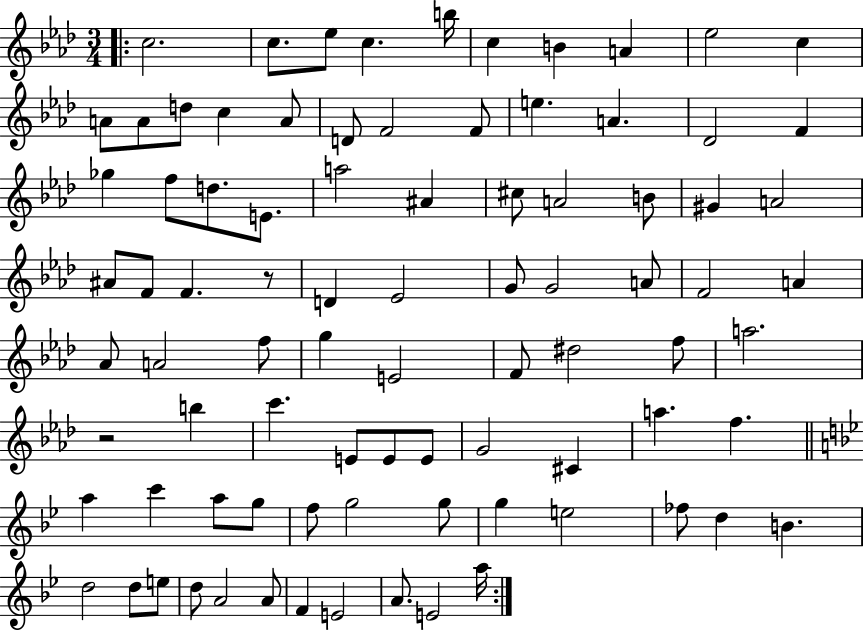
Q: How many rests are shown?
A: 2